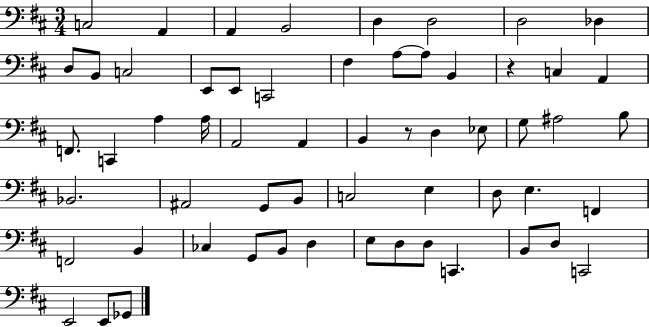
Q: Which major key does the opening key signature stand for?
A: D major